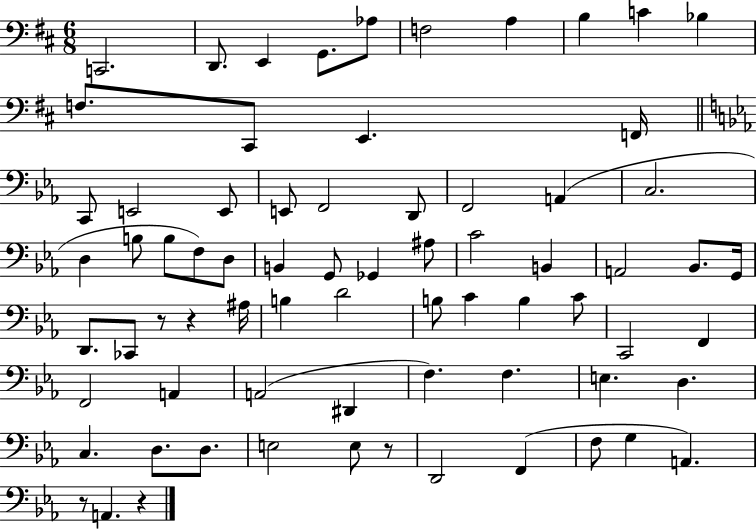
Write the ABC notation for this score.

X:1
T:
M:6/8
L:1/8
K:D clef=bass
=C,,6 | D,,3/2 E,,2 G,,3/2 _A, | =F,4 A,2 | B,2 =C2 _B,2 |
=F,3/2 C,, E,,3 =F,,/2 ||
K:Eb clef=bass
C,, =E,,4 =E,, | =E,, F,,4 D,, | F,,4 (=A,,2 | C,6 |
D,2 =B, =B, F,) D, | =B,,2 G,, _G,,2 ^A, | C4 =B,,2 | =A,,4 B,,3/2 G,,/2 |
D,,3/2 _C,, z z2 ^A,/2 | =B,2 D4 | =B, C2 =B,2 C | C,,4 F,,2 |
F,,4 =A,,2 | (=A,,4 ^D,,2 | F,3) F,3 | =E,3 D,3 |
C,3 D,3/2 D,3/2 | =E,4 =E, z | D,,4 (F,,2 | F, G,2 =A,,3) |
z =A,,3 z2 |]